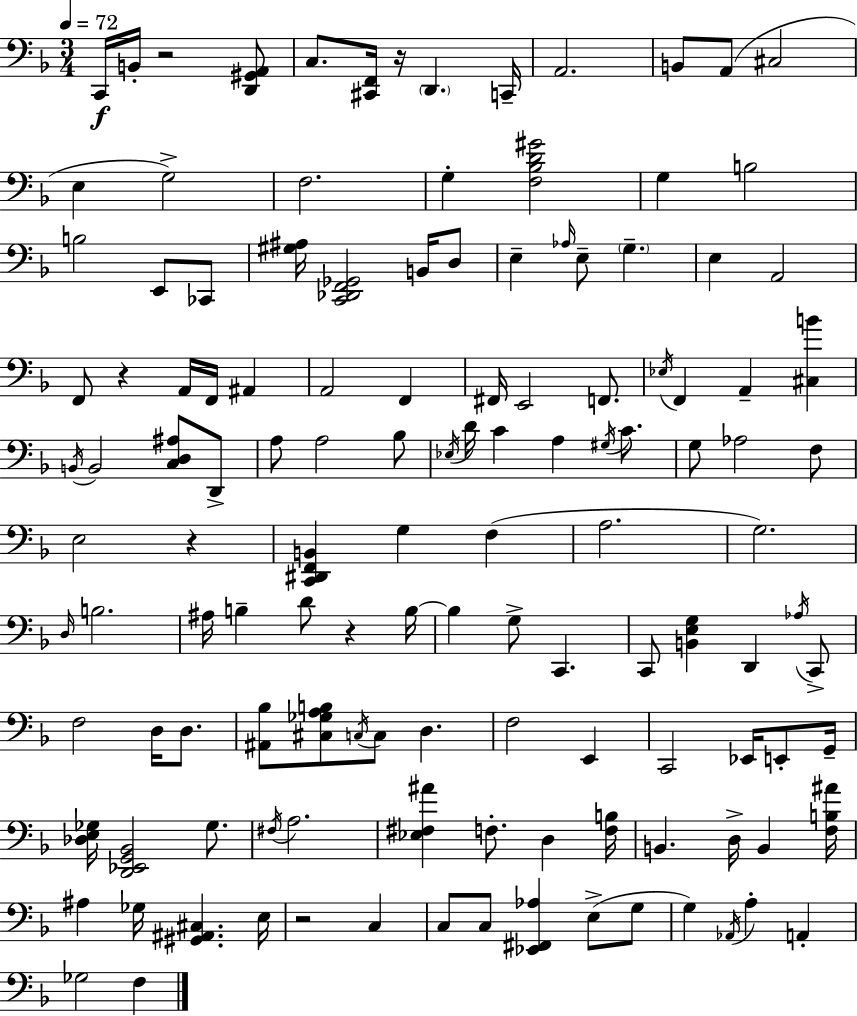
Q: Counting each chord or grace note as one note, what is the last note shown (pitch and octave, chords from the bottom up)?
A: F3